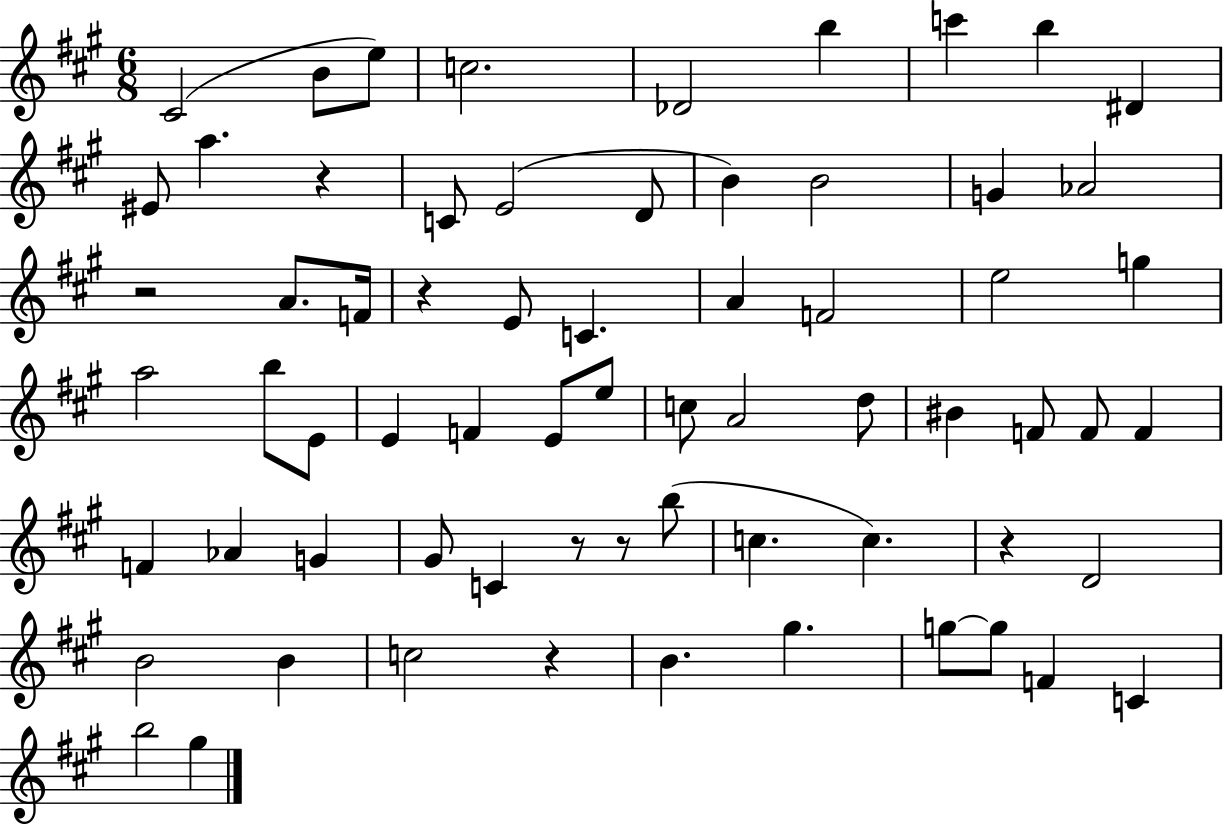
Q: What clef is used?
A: treble